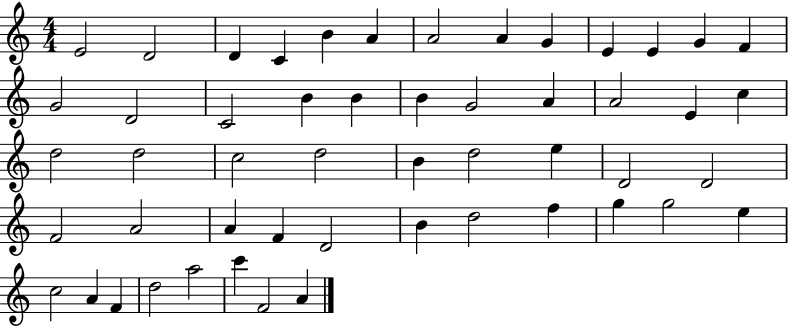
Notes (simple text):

E4/h D4/h D4/q C4/q B4/q A4/q A4/h A4/q G4/q E4/q E4/q G4/q F4/q G4/h D4/h C4/h B4/q B4/q B4/q G4/h A4/q A4/h E4/q C5/q D5/h D5/h C5/h D5/h B4/q D5/h E5/q D4/h D4/h F4/h A4/h A4/q F4/q D4/h B4/q D5/h F5/q G5/q G5/h E5/q C5/h A4/q F4/q D5/h A5/h C6/q F4/h A4/q